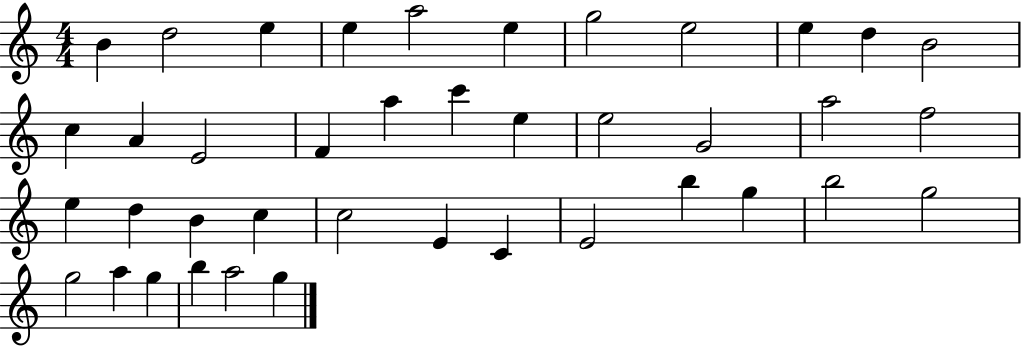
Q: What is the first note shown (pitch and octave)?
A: B4